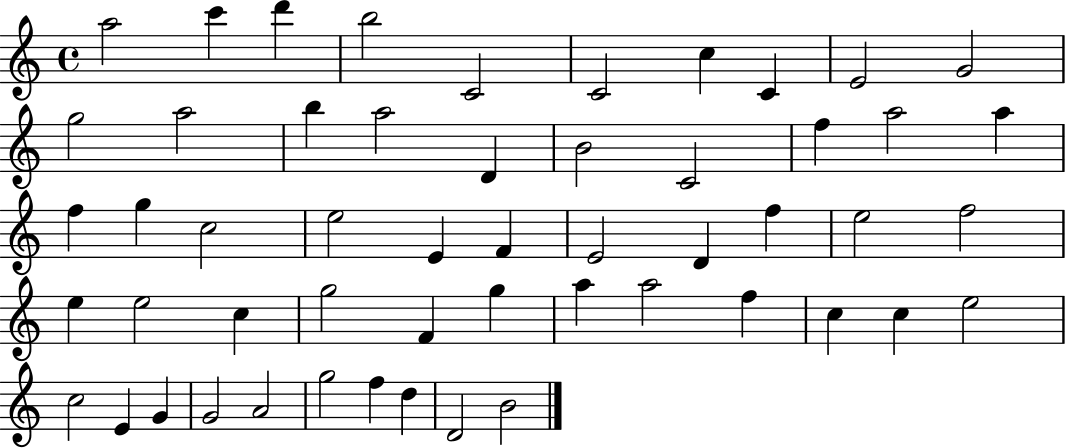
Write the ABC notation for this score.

X:1
T:
M:C
L:1/8
K:C
a4 c'2 d'2 | b4 C4 | C4 c2 C2 | E4 G4 |
g4 a4 | b2 a4 D2 | B4 C4 | f2 a4 a2 |
f2 g2 c4 | e4 E2 F2 | E4 D2 f2 | e4 f4 |
e2 e4 c2 | g4 F2 g2 | a2 a4 f2 | c2 c2 e4 |
c4 E2 G2 | G4 A4 | g4 f2 d2 | D4 B4 |]